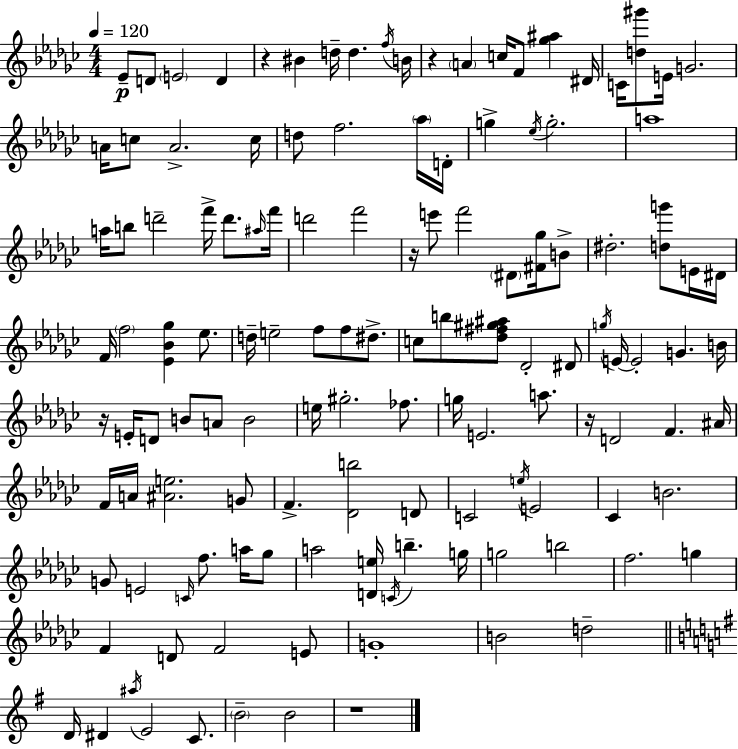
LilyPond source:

{
  \clef treble
  \numericTimeSignature
  \time 4/4
  \key ees \minor
  \tempo 4 = 120
  ees'8--\p d'8 \parenthesize e'2 d'4 | r4 bis'4 d''16-- d''4. \acciaccatura { f''16 } b'16 | r4 \parenthesize a'4 c''16 f'8 <ges'' ais''>4 dis'16 | c'16 <d'' gis'''>8 e'16 g'2. | \break a'16 c''8 a'2.-> c''16 | d''8 f''2. \parenthesize aes''16 d'16-. | g''4-> \acciaccatura { ees''16 } g''2.-. | a''1 | \break a''16 b''8 d'''2-- f'''16-> d'''8. \grace { ais''16 } f'''16 | d'''2 f'''2 | r16 e'''8 f'''2 \parenthesize dis'8 <fis' ges''>16 b'8-> | dis''2.-. <d'' g'''>8 e'16 dis'16 | \break f'16 \parenthesize f''2 <ees' bes' ges''>4 ees''8. | d''16-- e''2-- f''8 f''8 dis''8.-> | c''8 b''8 <des'' fis'' gis'' ais''>8 des'2-. dis'8 | \acciaccatura { g''16 } e'16~ e'2-. g'4. b'16 | \break r16 e'16-. d'8 b'8 a'8 b'2 | e''16 gis''2.-. fes''8. | g''16 e'2. a''8. | r16 d'2 f'4. ais'16 | \break f'16 a'16 <ais' e''>2. g'8 | f'4.-> <des' b''>2 d'8 | c'2 \acciaccatura { e''16 } e'2 | ces'4 b'2. | \break g'8 e'2 \grace { c'16 } f''8. a''16 ges''8 | a''2 <d' e''>16 \acciaccatura { c'16 } b''4.-- g''16 | g''2 b''2 | f''2. g''4 | \break f'4 d'8 f'2 e'8 | g'1-. | b'2 d''2-- | \bar "||" \break \key e \minor d'16 dis'4 \acciaccatura { ais''16 } e'2 c'8. | \parenthesize b'2-- b'2 | r1 | \bar "|."
}